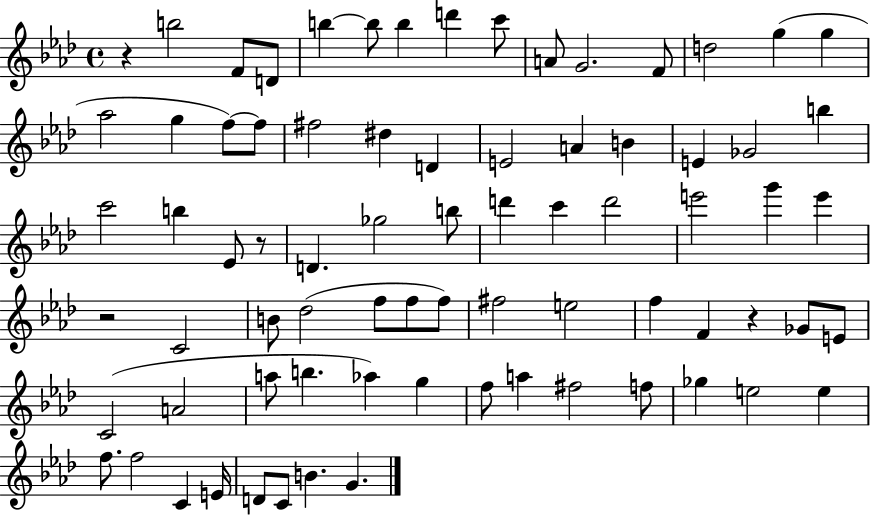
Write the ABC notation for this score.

X:1
T:
M:C
L:1/8
K:Ab
z2 =b4 F =D | =b2- =b =b2 =d'2 c' | =A G6 F | =d4 (g2 g2 |
a4 g2 f-) f | ^f4 ^d2 =D2 | =E4 =A2 =B2 | =E2 _G4 =b2 |
c'4 =b2 E z | =D3 _g4 =b | =d'2 c'2 =d'4 | =e'4 g'2 =e'2 |
z4 C4 | =B (d4 f f f) | ^f4 =e4 | f2 F2 z2 _G =E |
(C4 =A4 | =a =b3 _a2) g2 | f =a2 ^f4 =f | _g2 =e4 =e2 |
f3/2 f4 C2 =E/2 | =D C =B3 G3 |]